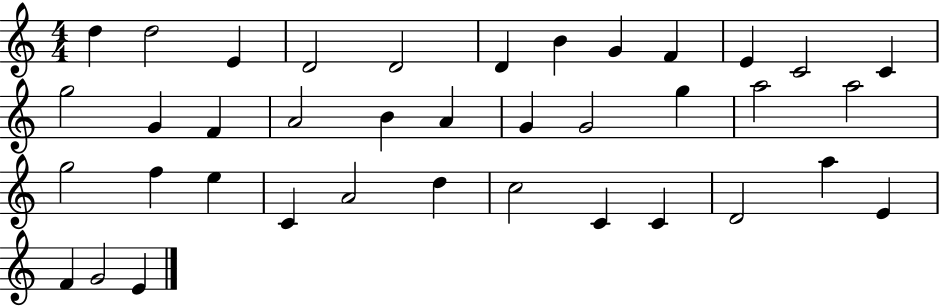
D5/q D5/h E4/q D4/h D4/h D4/q B4/q G4/q F4/q E4/q C4/h C4/q G5/h G4/q F4/q A4/h B4/q A4/q G4/q G4/h G5/q A5/h A5/h G5/h F5/q E5/q C4/q A4/h D5/q C5/h C4/q C4/q D4/h A5/q E4/q F4/q G4/h E4/q